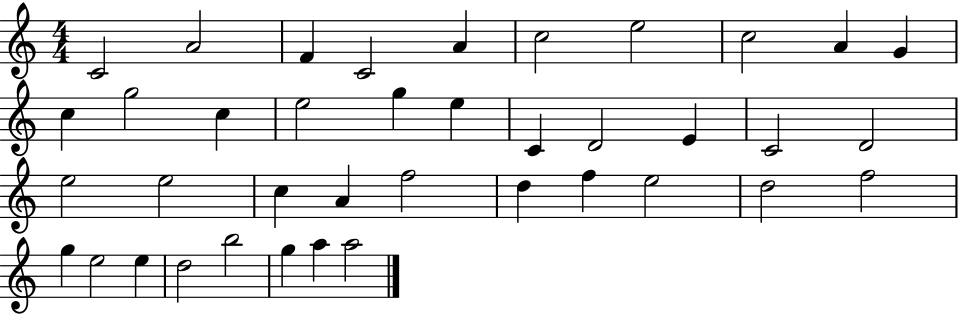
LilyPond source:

{
  \clef treble
  \numericTimeSignature
  \time 4/4
  \key c \major
  c'2 a'2 | f'4 c'2 a'4 | c''2 e''2 | c''2 a'4 g'4 | \break c''4 g''2 c''4 | e''2 g''4 e''4 | c'4 d'2 e'4 | c'2 d'2 | \break e''2 e''2 | c''4 a'4 f''2 | d''4 f''4 e''2 | d''2 f''2 | \break g''4 e''2 e''4 | d''2 b''2 | g''4 a''4 a''2 | \bar "|."
}